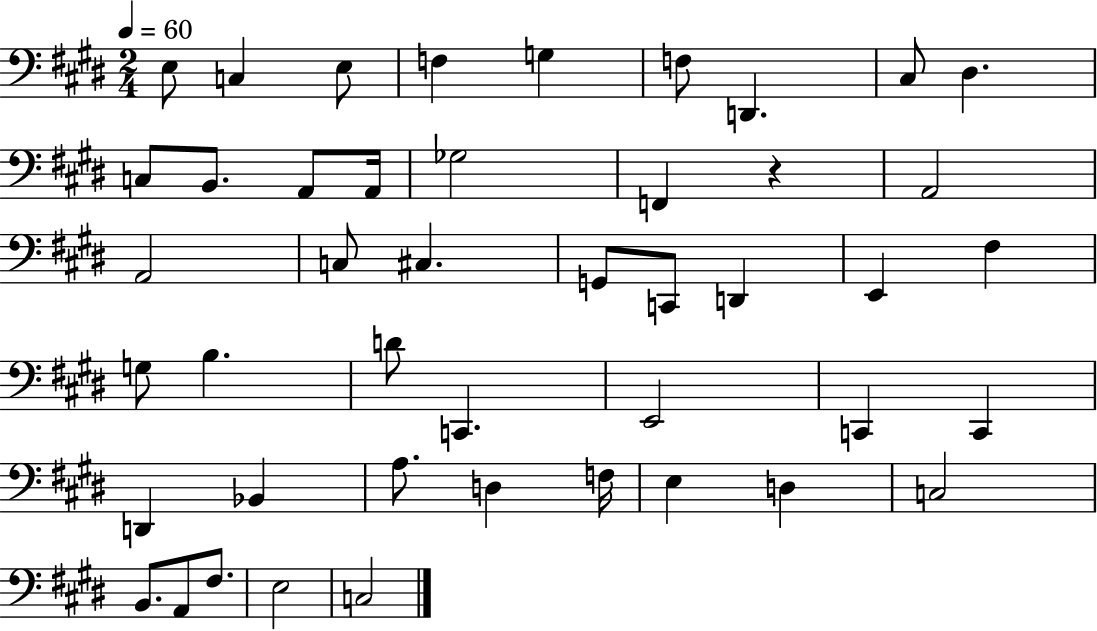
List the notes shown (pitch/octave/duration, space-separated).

E3/e C3/q E3/e F3/q G3/q F3/e D2/q. C#3/e D#3/q. C3/e B2/e. A2/e A2/s Gb3/h F2/q R/q A2/h A2/h C3/e C#3/q. G2/e C2/e D2/q E2/q F#3/q G3/e B3/q. D4/e C2/q. E2/h C2/q C2/q D2/q Bb2/q A3/e. D3/q F3/s E3/q D3/q C3/h B2/e. A2/e F#3/e. E3/h C3/h